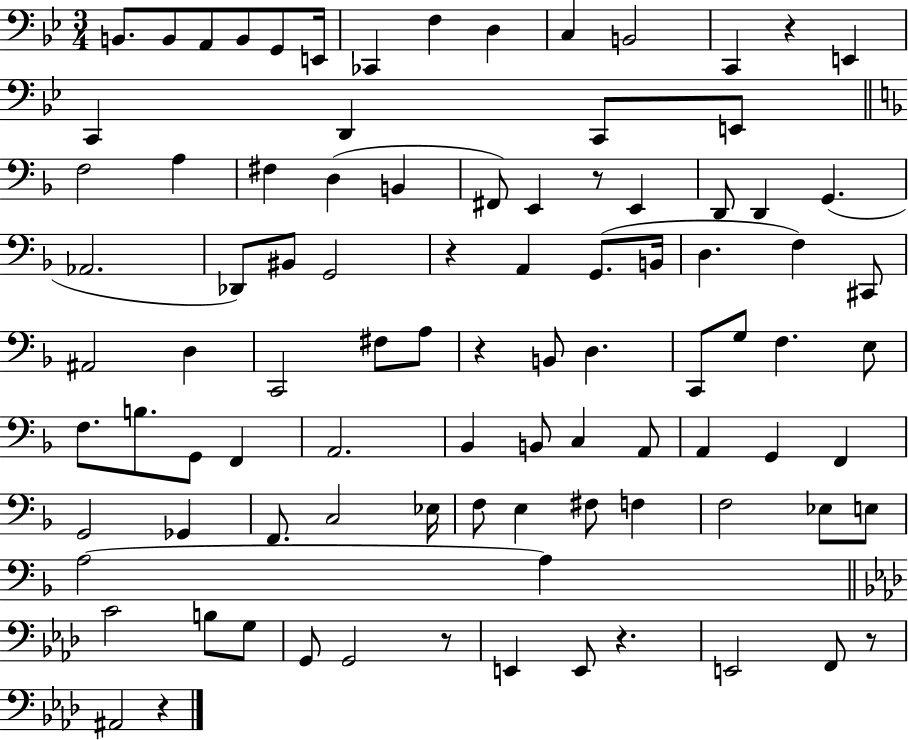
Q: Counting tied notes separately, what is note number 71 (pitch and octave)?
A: F3